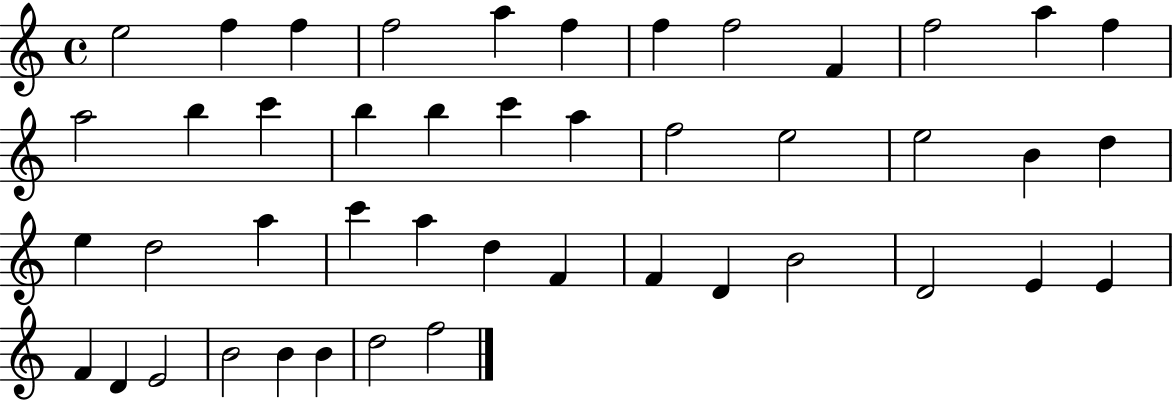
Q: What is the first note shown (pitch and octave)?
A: E5